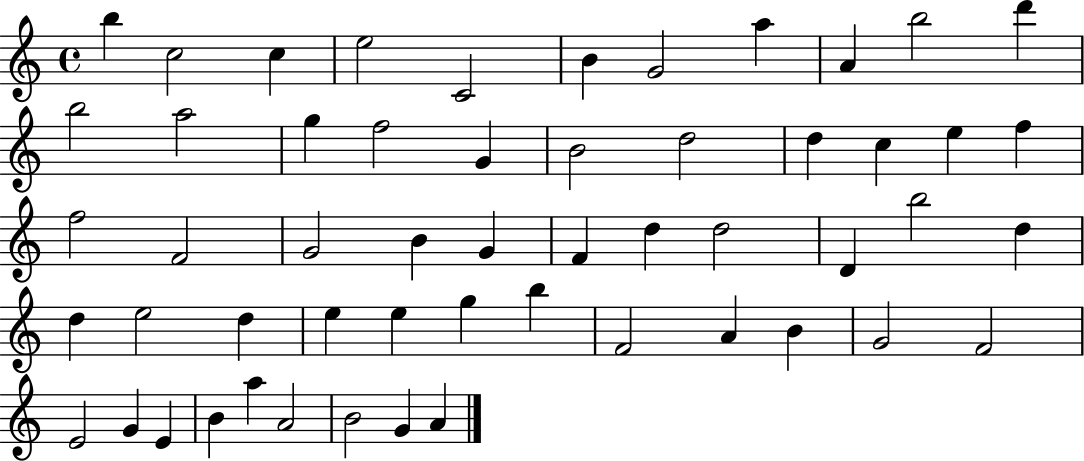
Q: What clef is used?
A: treble